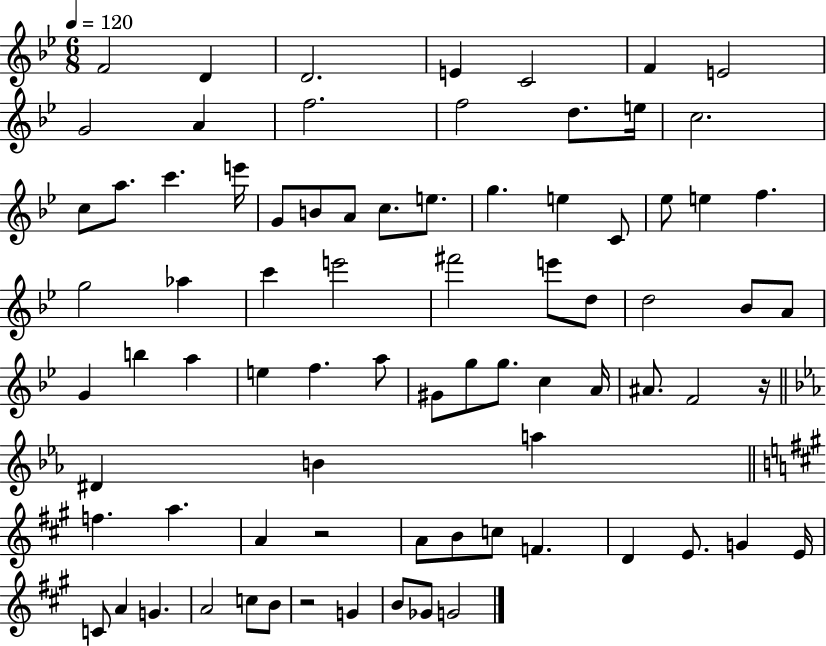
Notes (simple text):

F4/h D4/q D4/h. E4/q C4/h F4/q E4/h G4/h A4/q F5/h. F5/h D5/e. E5/s C5/h. C5/e A5/e. C6/q. E6/s G4/e B4/e A4/e C5/e. E5/e. G5/q. E5/q C4/e Eb5/e E5/q F5/q. G5/h Ab5/q C6/q E6/h F#6/h E6/e D5/e D5/h Bb4/e A4/e G4/q B5/q A5/q E5/q F5/q. A5/e G#4/e G5/e G5/e. C5/q A4/s A#4/e. F4/h R/s D#4/q B4/q A5/q F5/q. A5/q. A4/q R/h A4/e B4/e C5/e F4/q. D4/q E4/e. G4/q E4/s C4/e A4/q G4/q. A4/h C5/e B4/e R/h G4/q B4/e Gb4/e G4/h